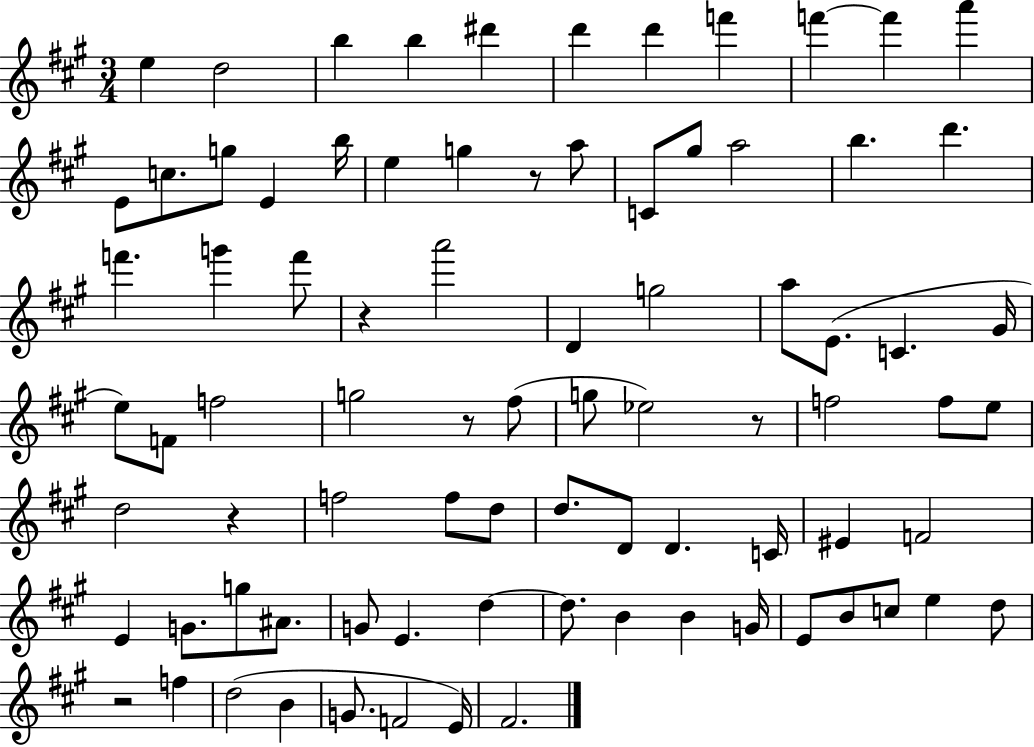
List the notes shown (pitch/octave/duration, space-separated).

E5/q D5/h B5/q B5/q D#6/q D6/q D6/q F6/q F6/q F6/q A6/q E4/e C5/e. G5/e E4/q B5/s E5/q G5/q R/e A5/e C4/e G#5/e A5/h B5/q. D6/q. F6/q. G6/q F6/e R/q A6/h D4/q G5/h A5/e E4/e. C4/q. G#4/s E5/e F4/e F5/h G5/h R/e F#5/e G5/e Eb5/h R/e F5/h F5/e E5/e D5/h R/q F5/h F5/e D5/e D5/e. D4/e D4/q. C4/s E#4/q F4/h E4/q G4/e. G5/e A#4/e. G4/e E4/q. D5/q D5/e. B4/q B4/q G4/s E4/e B4/e C5/e E5/q D5/e R/h F5/q D5/h B4/q G4/e. F4/h E4/s F#4/h.